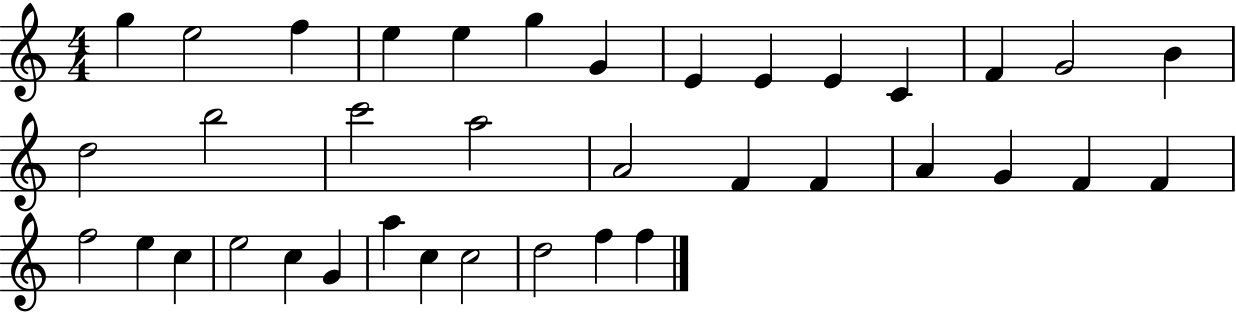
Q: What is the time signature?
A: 4/4